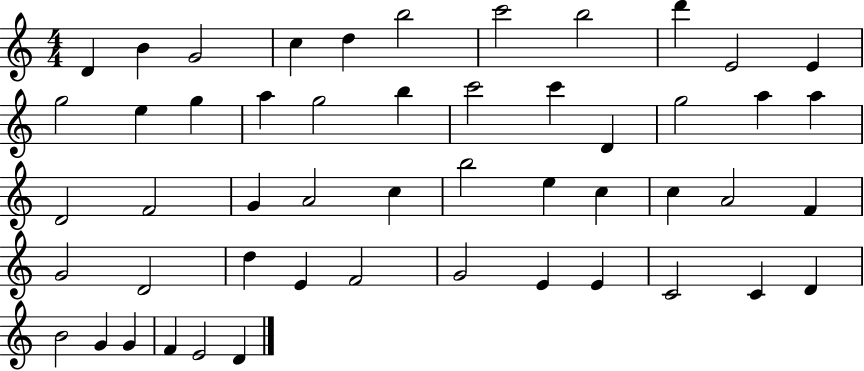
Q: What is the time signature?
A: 4/4